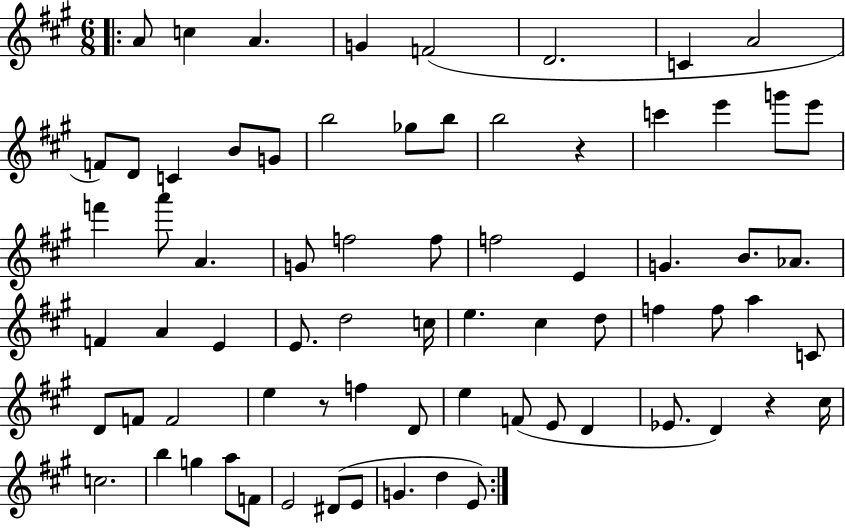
{
  \clef treble
  \numericTimeSignature
  \time 6/8
  \key a \major
  \repeat volta 2 { \bar ".|:" a'8 c''4 a'4. | g'4 f'2( | d'2. | c'4 a'2 | \break f'8) d'8 c'4 b'8 g'8 | b''2 ges''8 b''8 | b''2 r4 | c'''4 e'''4 g'''8 e'''8 | \break f'''4 a'''8 a'4. | g'8 f''2 f''8 | f''2 e'4 | g'4. b'8. aes'8. | \break f'4 a'4 e'4 | e'8. d''2 c''16 | e''4. cis''4 d''8 | f''4 f''8 a''4 c'8 | \break d'8 f'8 f'2 | e''4 r8 f''4 d'8 | e''4 f'8( e'8 d'4 | ees'8. d'4) r4 cis''16 | \break c''2. | b''4 g''4 a''8 f'8 | e'2 dis'8( e'8 | g'4. d''4 e'8) | \break }
}